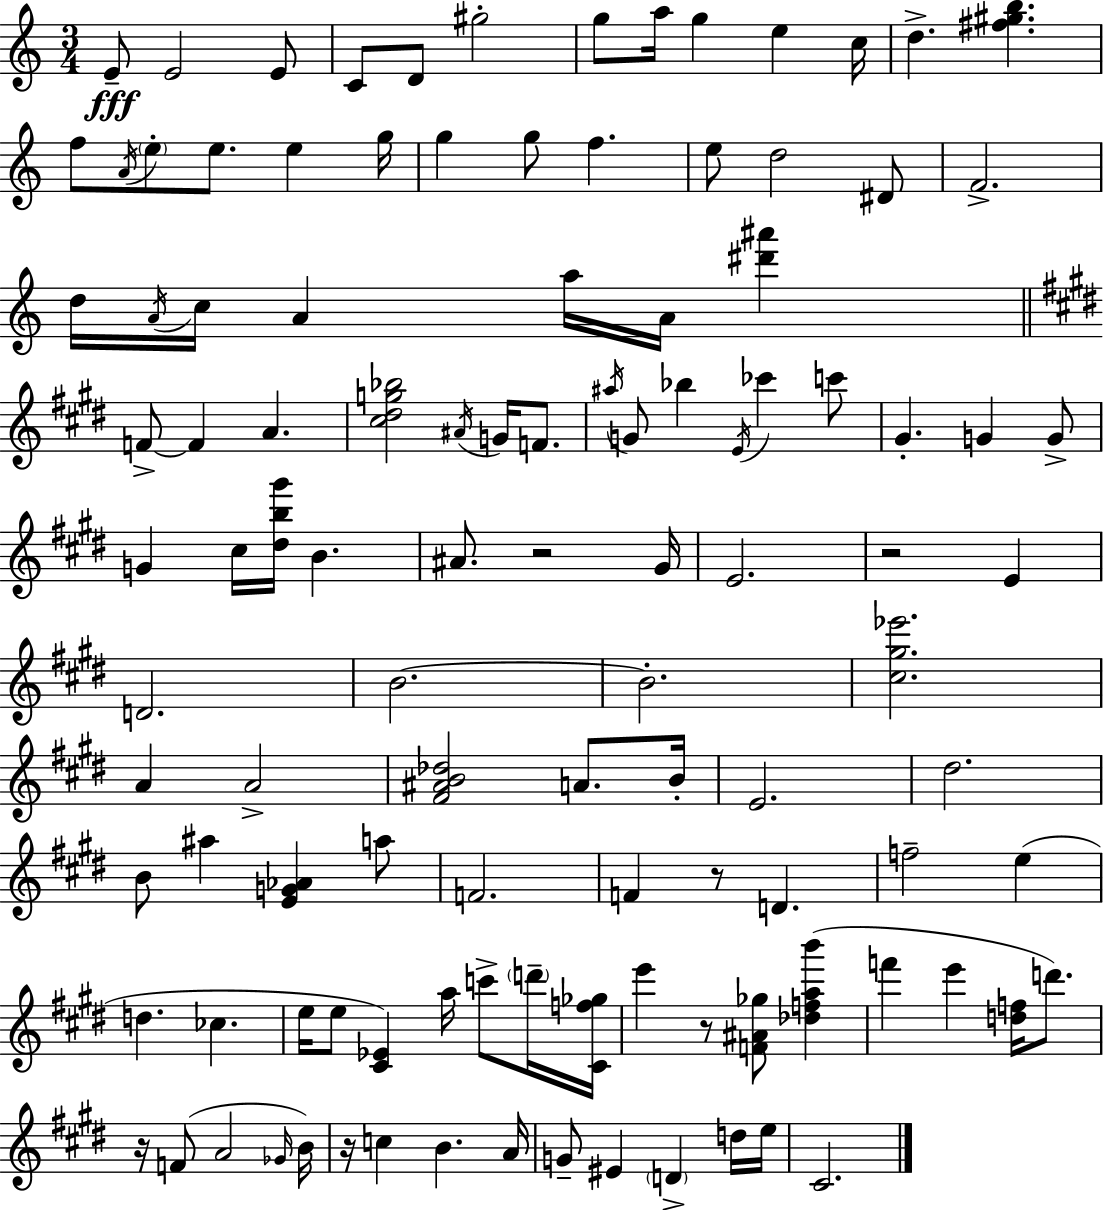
E4/e E4/h E4/e C4/e D4/e G#5/h G5/e A5/s G5/q E5/q C5/s D5/q. [F#5,G#5,B5]/q. F5/e {A4/s} E5/e E5/e. E5/q G5/s G5/q G5/e F5/q. E5/e D5/h D#4/e F4/h. D5/s {A4/s} C5/s A4/q A5/s A4/s [D#6,A#6]/q F4/e F4/q A4/q. [C#5,D#5,G5,Bb5]/h {A#4/s} G4/s F4/e. {A#5/s} G4/e Bb5/q {E4/s} Cb6/q C6/e G#4/q. G4/q G4/e G4/q C#5/s [D#5,B5,G#6]/s B4/q. A#4/e. R/h G#4/s E4/h. R/h E4/q D4/h. B4/h. B4/h. [C#5,G#5,Eb6]/h. A4/q A4/h [F#4,A#4,B4,Db5]/h A4/e. B4/s E4/h. D#5/h. B4/e A#5/q [E4,G4,Ab4]/q A5/e F4/h. F4/q R/e D4/q. F5/h E5/q D5/q. Cb5/q. E5/s E5/e [C#4,Eb4]/q A5/s C6/e D6/s [C#4,F5,Gb5]/s E6/q R/e [F4,A#4,Gb5]/e [Db5,F5,A5,B6]/q F6/q E6/q [D5,F5]/s D6/e. R/s F4/e A4/h {Gb4/s} B4/s R/s C5/q B4/q. A4/s G4/e E#4/q D4/q D5/s E5/s C#4/h.